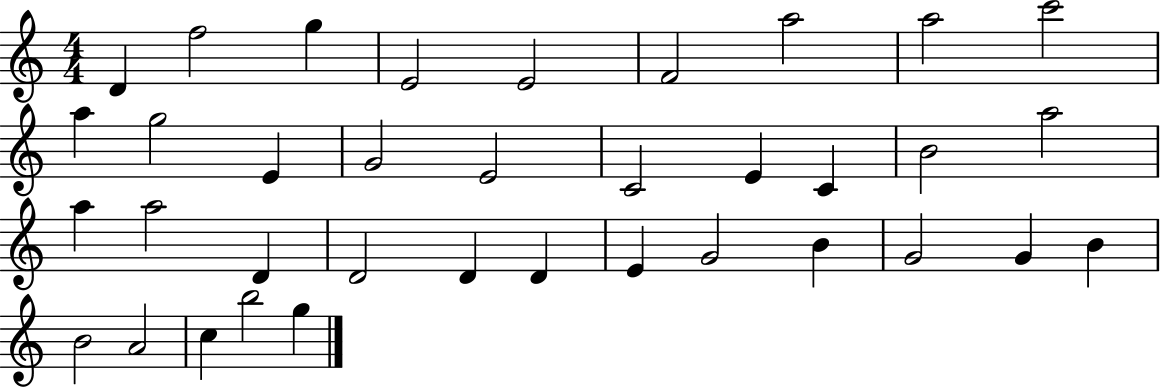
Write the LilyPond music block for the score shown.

{
  \clef treble
  \numericTimeSignature
  \time 4/4
  \key c \major
  d'4 f''2 g''4 | e'2 e'2 | f'2 a''2 | a''2 c'''2 | \break a''4 g''2 e'4 | g'2 e'2 | c'2 e'4 c'4 | b'2 a''2 | \break a''4 a''2 d'4 | d'2 d'4 d'4 | e'4 g'2 b'4 | g'2 g'4 b'4 | \break b'2 a'2 | c''4 b''2 g''4 | \bar "|."
}